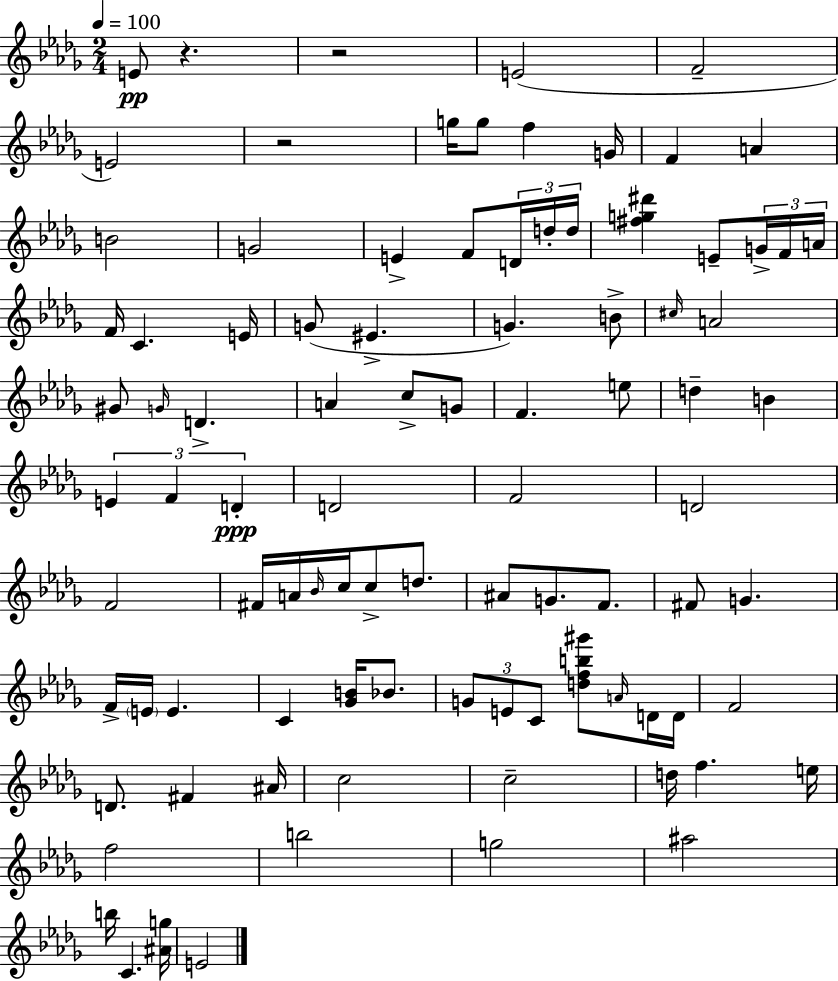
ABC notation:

X:1
T:
M:2/4
L:1/8
Q:1/4=100
K:Bbm
!pp!=E z3 | z4 | (=E4 | !tenuto!F4 |
=E4) | z4 | =g/2 =g f2 =G/2 | F2 =A2 |
=B4 | =G4 | !accent!=E2 F (3=D/2 .=d/2 =d/2 | [^f=g^d']2 !tenuto!=E (3!accent!=G/2 =F/2 =A/2 |
F/2 C3 =E/2 | (=G !accent!^E3 | =G3) !accent!=B | {^c/2} =A4 |
^G {=G/2} !accent!=D3 | =A2 !accent!c =G | F3 =e | !tenuto!=d2 =B2 |
(3=E2 F2 !ppp!.=D2 | =D4 | F4 | =D4 |
F4 | ^F/2 =A/2 {B/2} c/2 !accent!c =d3/2 | ^A =G3/2 F3/2 | ^F =G3 |
!accent!F/2 =E/2 =E3 | C2 [G=B]/2 _B3/2 | (3=G =E C [=df=b^g'] {=A/2} =D/2 =D/2 | F4 |
=D3/2 ^F2 ^A/2 | c4 | !tenuto!c4 | =d/2 f3 =e/2 |
f4 | =b4 | =g4 | ^a4 |
=b/2 C3 [^A=g]/2 | =E4 |]